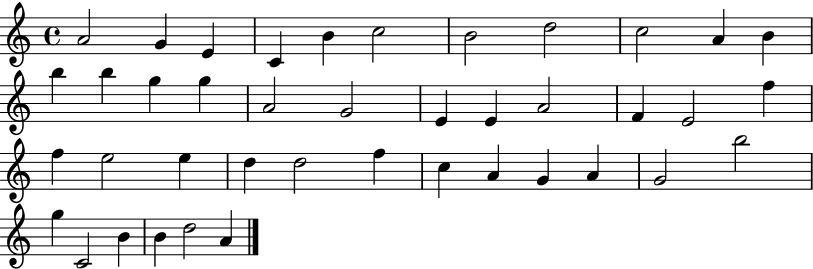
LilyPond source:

{
  \clef treble
  \time 4/4
  \defaultTimeSignature
  \key c \major
  a'2 g'4 e'4 | c'4 b'4 c''2 | b'2 d''2 | c''2 a'4 b'4 | \break b''4 b''4 g''4 g''4 | a'2 g'2 | e'4 e'4 a'2 | f'4 e'2 f''4 | \break f''4 e''2 e''4 | d''4 d''2 f''4 | c''4 a'4 g'4 a'4 | g'2 b''2 | \break g''4 c'2 b'4 | b'4 d''2 a'4 | \bar "|."
}